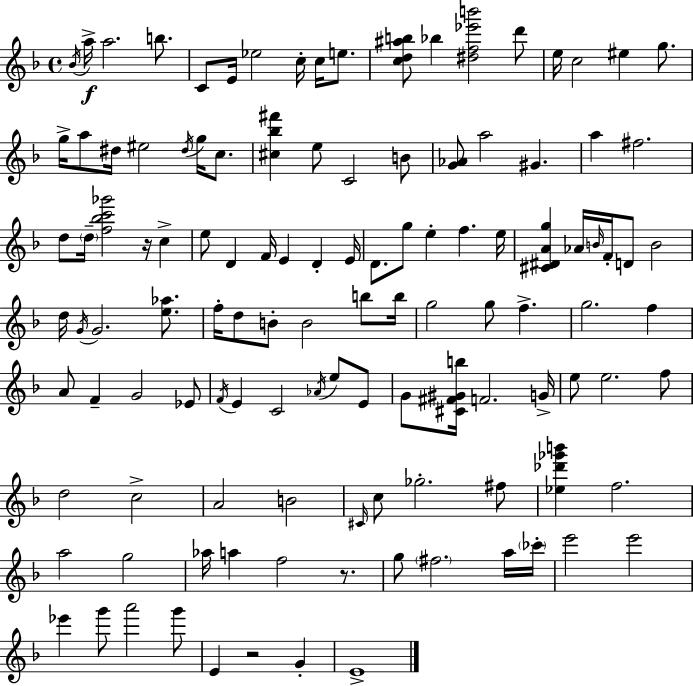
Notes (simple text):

{Bb4/s} A5/s A5/h. B5/e. C4/e E4/s Eb5/h C5/s C5/s E5/e. [C5,D5,A#5,B5]/e Bb5/q [D#5,F5,Eb6,B6]/h D6/e E5/s C5/h E#5/q G5/e. G5/s A5/e D#5/s E#5/h {D#5/s} G5/s C5/e. [C#5,Bb5,F#6]/q E5/e C4/h B4/e [G4,Ab4]/e A5/h G#4/q. A5/q F#5/h. D5/e D5/s [F5,Bb5,C6,Gb6]/h R/s C5/q E5/e D4/q F4/s E4/q D4/q E4/s D4/e. G5/e E5/q F5/q. E5/s [C#4,D#4,A4,G5]/q Ab4/s {B4/s} F4/s D4/e B4/h D5/s {G4/s} G4/h. [E5,Ab5]/e. F5/s D5/e B4/e B4/h B5/e B5/s G5/h G5/e F5/q. G5/h. F5/q A4/e F4/q G4/h Eb4/e {F4/s} E4/q C4/h {Ab4/s} E5/e E4/e G4/e [C#4,F#4,G#4,B5]/s F4/h. G4/s E5/e E5/h. F5/e D5/h C5/h A4/h B4/h {C#4/s} C5/e Gb5/h. F#5/e [Eb5,Db6,Gb6,B6]/q F5/h. A5/h G5/h Ab5/s A5/q F5/h R/e. G5/e F#5/h. A5/s Cb6/s E6/h E6/h Eb6/q G6/e A6/h G6/e E4/q R/h G4/q E4/w